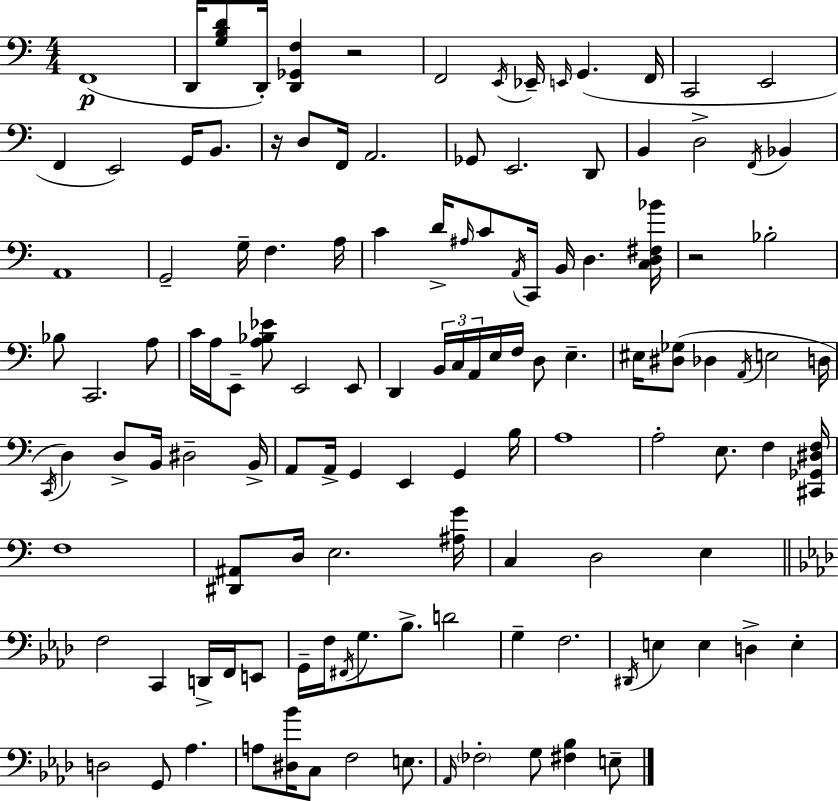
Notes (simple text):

F2/w D2/s [G3,B3,D4]/e D2/s [D2,Gb2,F3]/q R/h F2/h {E2/s} Eb2/s {E2/s} G2/q. F2/s C2/h E2/h F2/q E2/h G2/s B2/e. R/s D3/e F2/s A2/h. Gb2/e E2/h. D2/e B2/q D3/h {F2/s} Bb2/q A2/w G2/h G3/s F3/q. A3/s C4/q D4/s {A#3/s} C4/e {A2/s} C2/s B2/s D3/q. [C3,D3,F#3,Bb4]/s R/h Bb3/h Bb3/e C2/h. A3/e C4/s A3/s E2/e [A3,Bb3,Eb4]/e E2/h E2/e D2/q 3(B2/s C3/s A2/s) E3/s F3/s D3/e E3/q. E#3/s [D#3,Gb3]/e Db3/q {A2/s} E3/h D3/s {C2/s} D3/q D3/e B2/s D#3/h B2/s A2/e A2/s G2/q E2/q G2/q B3/s A3/w A3/h E3/e. F3/q [C#2,Gb2,D#3,F3]/s F3/w [D#2,A#2]/e D3/s E3/h. [A#3,G4]/s C3/q D3/h E3/q F3/h C2/q D2/s F2/s E2/e G2/s F3/s {F#2/s} G3/e. Bb3/e. D4/h G3/q F3/h. {D#2/s} E3/q E3/q D3/q E3/q D3/h G2/e Ab3/q. A3/e [D#3,Bb4]/s C3/e F3/h E3/e. {Ab2/s} Fb3/h G3/e [F#3,Bb3]/q E3/e